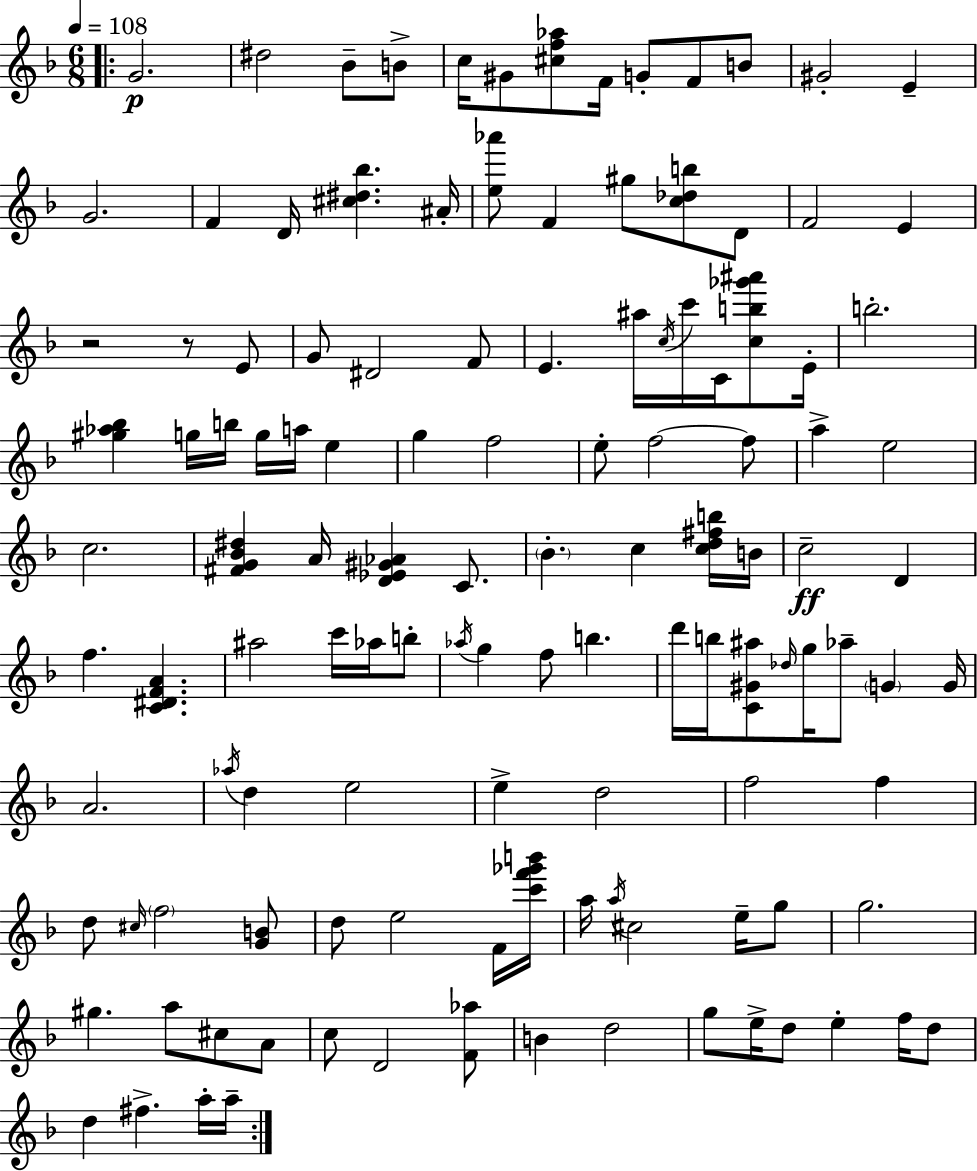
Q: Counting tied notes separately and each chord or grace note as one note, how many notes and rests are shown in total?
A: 122